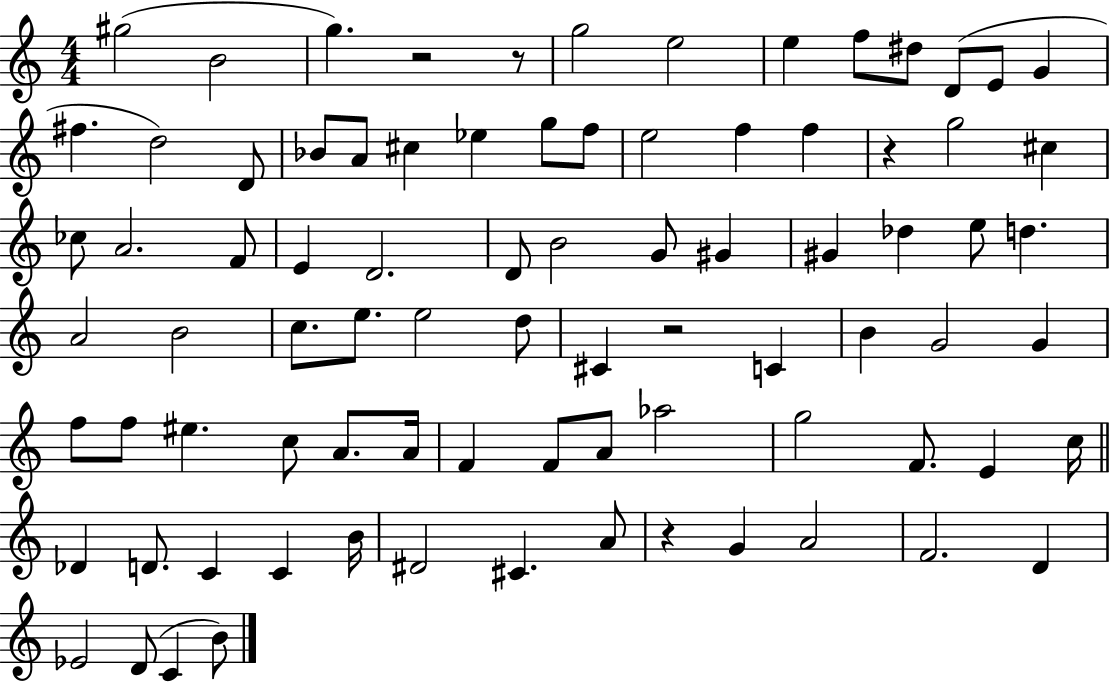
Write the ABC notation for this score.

X:1
T:
M:4/4
L:1/8
K:C
(^g4 B4 | g3) z4 z | g4 e4 | e2 f ^d (=D E G2 |
^f3 d4) D | _B A ^c2 _e2 g f | e4 f2 f2 | z2 g4 ^c2 |
_c A6 F | E2 D6 | D B4 G ^G2 | ^G2 _d2 e =d3 |
A4 B4 | c3/2 e3/2 e4 d | ^C2 z4 =C2 | B2 G4 G2 |
f f ^e3 c A3/2 A/2 | F2 F A _a4 | g4 F3/2 E2 c/2 ||
K:C
_D2 =D3/2 C2 C2 B/2 | ^D4 ^C3 A | z2 G2 A4 | F6 D2 |
_E4 (D C2 B) |]